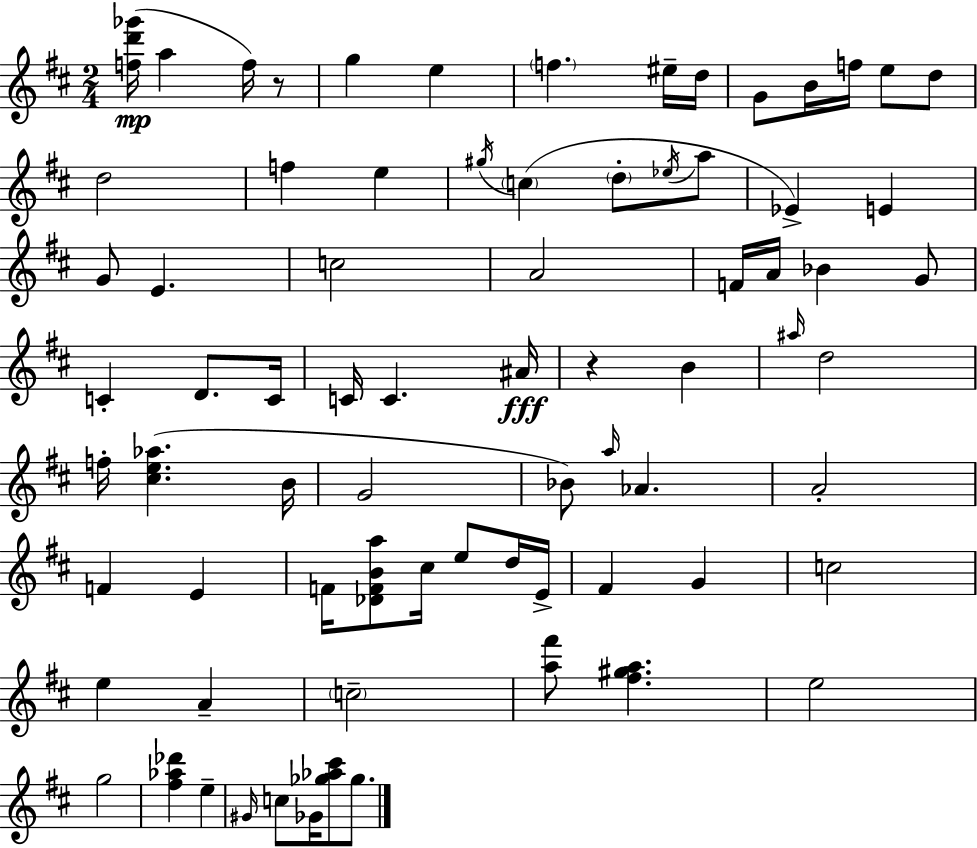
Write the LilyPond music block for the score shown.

{
  \clef treble
  \numericTimeSignature
  \time 2/4
  \key d \major
  <f'' d''' ges'''>16(\mp a''4 f''16) r8 | g''4 e''4 | \parenthesize f''4. eis''16-- d''16 | g'8 b'16 f''16 e''8 d''8 | \break d''2 | f''4 e''4 | \acciaccatura { gis''16 }( \parenthesize c''4 \parenthesize d''8-. \acciaccatura { ees''16 } a''8 | ees'4->) e'4 | \break g'8 e'4. | c''2 | a'2 | f'16 a'16 bes'4 g'8 | \break c'4-. d'8. c'16 | c'16 c'4. ais'16\fff | r4 b'4 | \grace { ais''16 } d''2 | \break f''16-. <cis'' e'' aes''>4.( b'16 | g'2 | bes'8) \grace { a''16 } aes'4. | a'2-. | \break f'4 e'4 | f'16 <des' f' b' a''>8 cis''16 e''8 d''16 e'16-> | fis'4 g'4 | c''2 | \break e''4 a'4-- | \parenthesize c''2-- | <a'' fis'''>8 <fis'' gis'' a''>4. | e''2 | \break g''2 | <fis'' aes'' des'''>4 e''4-- | \grace { gis'16 } c''8 ges'16 <ges'' aes'' cis'''>8 ges''8. | \bar "|."
}